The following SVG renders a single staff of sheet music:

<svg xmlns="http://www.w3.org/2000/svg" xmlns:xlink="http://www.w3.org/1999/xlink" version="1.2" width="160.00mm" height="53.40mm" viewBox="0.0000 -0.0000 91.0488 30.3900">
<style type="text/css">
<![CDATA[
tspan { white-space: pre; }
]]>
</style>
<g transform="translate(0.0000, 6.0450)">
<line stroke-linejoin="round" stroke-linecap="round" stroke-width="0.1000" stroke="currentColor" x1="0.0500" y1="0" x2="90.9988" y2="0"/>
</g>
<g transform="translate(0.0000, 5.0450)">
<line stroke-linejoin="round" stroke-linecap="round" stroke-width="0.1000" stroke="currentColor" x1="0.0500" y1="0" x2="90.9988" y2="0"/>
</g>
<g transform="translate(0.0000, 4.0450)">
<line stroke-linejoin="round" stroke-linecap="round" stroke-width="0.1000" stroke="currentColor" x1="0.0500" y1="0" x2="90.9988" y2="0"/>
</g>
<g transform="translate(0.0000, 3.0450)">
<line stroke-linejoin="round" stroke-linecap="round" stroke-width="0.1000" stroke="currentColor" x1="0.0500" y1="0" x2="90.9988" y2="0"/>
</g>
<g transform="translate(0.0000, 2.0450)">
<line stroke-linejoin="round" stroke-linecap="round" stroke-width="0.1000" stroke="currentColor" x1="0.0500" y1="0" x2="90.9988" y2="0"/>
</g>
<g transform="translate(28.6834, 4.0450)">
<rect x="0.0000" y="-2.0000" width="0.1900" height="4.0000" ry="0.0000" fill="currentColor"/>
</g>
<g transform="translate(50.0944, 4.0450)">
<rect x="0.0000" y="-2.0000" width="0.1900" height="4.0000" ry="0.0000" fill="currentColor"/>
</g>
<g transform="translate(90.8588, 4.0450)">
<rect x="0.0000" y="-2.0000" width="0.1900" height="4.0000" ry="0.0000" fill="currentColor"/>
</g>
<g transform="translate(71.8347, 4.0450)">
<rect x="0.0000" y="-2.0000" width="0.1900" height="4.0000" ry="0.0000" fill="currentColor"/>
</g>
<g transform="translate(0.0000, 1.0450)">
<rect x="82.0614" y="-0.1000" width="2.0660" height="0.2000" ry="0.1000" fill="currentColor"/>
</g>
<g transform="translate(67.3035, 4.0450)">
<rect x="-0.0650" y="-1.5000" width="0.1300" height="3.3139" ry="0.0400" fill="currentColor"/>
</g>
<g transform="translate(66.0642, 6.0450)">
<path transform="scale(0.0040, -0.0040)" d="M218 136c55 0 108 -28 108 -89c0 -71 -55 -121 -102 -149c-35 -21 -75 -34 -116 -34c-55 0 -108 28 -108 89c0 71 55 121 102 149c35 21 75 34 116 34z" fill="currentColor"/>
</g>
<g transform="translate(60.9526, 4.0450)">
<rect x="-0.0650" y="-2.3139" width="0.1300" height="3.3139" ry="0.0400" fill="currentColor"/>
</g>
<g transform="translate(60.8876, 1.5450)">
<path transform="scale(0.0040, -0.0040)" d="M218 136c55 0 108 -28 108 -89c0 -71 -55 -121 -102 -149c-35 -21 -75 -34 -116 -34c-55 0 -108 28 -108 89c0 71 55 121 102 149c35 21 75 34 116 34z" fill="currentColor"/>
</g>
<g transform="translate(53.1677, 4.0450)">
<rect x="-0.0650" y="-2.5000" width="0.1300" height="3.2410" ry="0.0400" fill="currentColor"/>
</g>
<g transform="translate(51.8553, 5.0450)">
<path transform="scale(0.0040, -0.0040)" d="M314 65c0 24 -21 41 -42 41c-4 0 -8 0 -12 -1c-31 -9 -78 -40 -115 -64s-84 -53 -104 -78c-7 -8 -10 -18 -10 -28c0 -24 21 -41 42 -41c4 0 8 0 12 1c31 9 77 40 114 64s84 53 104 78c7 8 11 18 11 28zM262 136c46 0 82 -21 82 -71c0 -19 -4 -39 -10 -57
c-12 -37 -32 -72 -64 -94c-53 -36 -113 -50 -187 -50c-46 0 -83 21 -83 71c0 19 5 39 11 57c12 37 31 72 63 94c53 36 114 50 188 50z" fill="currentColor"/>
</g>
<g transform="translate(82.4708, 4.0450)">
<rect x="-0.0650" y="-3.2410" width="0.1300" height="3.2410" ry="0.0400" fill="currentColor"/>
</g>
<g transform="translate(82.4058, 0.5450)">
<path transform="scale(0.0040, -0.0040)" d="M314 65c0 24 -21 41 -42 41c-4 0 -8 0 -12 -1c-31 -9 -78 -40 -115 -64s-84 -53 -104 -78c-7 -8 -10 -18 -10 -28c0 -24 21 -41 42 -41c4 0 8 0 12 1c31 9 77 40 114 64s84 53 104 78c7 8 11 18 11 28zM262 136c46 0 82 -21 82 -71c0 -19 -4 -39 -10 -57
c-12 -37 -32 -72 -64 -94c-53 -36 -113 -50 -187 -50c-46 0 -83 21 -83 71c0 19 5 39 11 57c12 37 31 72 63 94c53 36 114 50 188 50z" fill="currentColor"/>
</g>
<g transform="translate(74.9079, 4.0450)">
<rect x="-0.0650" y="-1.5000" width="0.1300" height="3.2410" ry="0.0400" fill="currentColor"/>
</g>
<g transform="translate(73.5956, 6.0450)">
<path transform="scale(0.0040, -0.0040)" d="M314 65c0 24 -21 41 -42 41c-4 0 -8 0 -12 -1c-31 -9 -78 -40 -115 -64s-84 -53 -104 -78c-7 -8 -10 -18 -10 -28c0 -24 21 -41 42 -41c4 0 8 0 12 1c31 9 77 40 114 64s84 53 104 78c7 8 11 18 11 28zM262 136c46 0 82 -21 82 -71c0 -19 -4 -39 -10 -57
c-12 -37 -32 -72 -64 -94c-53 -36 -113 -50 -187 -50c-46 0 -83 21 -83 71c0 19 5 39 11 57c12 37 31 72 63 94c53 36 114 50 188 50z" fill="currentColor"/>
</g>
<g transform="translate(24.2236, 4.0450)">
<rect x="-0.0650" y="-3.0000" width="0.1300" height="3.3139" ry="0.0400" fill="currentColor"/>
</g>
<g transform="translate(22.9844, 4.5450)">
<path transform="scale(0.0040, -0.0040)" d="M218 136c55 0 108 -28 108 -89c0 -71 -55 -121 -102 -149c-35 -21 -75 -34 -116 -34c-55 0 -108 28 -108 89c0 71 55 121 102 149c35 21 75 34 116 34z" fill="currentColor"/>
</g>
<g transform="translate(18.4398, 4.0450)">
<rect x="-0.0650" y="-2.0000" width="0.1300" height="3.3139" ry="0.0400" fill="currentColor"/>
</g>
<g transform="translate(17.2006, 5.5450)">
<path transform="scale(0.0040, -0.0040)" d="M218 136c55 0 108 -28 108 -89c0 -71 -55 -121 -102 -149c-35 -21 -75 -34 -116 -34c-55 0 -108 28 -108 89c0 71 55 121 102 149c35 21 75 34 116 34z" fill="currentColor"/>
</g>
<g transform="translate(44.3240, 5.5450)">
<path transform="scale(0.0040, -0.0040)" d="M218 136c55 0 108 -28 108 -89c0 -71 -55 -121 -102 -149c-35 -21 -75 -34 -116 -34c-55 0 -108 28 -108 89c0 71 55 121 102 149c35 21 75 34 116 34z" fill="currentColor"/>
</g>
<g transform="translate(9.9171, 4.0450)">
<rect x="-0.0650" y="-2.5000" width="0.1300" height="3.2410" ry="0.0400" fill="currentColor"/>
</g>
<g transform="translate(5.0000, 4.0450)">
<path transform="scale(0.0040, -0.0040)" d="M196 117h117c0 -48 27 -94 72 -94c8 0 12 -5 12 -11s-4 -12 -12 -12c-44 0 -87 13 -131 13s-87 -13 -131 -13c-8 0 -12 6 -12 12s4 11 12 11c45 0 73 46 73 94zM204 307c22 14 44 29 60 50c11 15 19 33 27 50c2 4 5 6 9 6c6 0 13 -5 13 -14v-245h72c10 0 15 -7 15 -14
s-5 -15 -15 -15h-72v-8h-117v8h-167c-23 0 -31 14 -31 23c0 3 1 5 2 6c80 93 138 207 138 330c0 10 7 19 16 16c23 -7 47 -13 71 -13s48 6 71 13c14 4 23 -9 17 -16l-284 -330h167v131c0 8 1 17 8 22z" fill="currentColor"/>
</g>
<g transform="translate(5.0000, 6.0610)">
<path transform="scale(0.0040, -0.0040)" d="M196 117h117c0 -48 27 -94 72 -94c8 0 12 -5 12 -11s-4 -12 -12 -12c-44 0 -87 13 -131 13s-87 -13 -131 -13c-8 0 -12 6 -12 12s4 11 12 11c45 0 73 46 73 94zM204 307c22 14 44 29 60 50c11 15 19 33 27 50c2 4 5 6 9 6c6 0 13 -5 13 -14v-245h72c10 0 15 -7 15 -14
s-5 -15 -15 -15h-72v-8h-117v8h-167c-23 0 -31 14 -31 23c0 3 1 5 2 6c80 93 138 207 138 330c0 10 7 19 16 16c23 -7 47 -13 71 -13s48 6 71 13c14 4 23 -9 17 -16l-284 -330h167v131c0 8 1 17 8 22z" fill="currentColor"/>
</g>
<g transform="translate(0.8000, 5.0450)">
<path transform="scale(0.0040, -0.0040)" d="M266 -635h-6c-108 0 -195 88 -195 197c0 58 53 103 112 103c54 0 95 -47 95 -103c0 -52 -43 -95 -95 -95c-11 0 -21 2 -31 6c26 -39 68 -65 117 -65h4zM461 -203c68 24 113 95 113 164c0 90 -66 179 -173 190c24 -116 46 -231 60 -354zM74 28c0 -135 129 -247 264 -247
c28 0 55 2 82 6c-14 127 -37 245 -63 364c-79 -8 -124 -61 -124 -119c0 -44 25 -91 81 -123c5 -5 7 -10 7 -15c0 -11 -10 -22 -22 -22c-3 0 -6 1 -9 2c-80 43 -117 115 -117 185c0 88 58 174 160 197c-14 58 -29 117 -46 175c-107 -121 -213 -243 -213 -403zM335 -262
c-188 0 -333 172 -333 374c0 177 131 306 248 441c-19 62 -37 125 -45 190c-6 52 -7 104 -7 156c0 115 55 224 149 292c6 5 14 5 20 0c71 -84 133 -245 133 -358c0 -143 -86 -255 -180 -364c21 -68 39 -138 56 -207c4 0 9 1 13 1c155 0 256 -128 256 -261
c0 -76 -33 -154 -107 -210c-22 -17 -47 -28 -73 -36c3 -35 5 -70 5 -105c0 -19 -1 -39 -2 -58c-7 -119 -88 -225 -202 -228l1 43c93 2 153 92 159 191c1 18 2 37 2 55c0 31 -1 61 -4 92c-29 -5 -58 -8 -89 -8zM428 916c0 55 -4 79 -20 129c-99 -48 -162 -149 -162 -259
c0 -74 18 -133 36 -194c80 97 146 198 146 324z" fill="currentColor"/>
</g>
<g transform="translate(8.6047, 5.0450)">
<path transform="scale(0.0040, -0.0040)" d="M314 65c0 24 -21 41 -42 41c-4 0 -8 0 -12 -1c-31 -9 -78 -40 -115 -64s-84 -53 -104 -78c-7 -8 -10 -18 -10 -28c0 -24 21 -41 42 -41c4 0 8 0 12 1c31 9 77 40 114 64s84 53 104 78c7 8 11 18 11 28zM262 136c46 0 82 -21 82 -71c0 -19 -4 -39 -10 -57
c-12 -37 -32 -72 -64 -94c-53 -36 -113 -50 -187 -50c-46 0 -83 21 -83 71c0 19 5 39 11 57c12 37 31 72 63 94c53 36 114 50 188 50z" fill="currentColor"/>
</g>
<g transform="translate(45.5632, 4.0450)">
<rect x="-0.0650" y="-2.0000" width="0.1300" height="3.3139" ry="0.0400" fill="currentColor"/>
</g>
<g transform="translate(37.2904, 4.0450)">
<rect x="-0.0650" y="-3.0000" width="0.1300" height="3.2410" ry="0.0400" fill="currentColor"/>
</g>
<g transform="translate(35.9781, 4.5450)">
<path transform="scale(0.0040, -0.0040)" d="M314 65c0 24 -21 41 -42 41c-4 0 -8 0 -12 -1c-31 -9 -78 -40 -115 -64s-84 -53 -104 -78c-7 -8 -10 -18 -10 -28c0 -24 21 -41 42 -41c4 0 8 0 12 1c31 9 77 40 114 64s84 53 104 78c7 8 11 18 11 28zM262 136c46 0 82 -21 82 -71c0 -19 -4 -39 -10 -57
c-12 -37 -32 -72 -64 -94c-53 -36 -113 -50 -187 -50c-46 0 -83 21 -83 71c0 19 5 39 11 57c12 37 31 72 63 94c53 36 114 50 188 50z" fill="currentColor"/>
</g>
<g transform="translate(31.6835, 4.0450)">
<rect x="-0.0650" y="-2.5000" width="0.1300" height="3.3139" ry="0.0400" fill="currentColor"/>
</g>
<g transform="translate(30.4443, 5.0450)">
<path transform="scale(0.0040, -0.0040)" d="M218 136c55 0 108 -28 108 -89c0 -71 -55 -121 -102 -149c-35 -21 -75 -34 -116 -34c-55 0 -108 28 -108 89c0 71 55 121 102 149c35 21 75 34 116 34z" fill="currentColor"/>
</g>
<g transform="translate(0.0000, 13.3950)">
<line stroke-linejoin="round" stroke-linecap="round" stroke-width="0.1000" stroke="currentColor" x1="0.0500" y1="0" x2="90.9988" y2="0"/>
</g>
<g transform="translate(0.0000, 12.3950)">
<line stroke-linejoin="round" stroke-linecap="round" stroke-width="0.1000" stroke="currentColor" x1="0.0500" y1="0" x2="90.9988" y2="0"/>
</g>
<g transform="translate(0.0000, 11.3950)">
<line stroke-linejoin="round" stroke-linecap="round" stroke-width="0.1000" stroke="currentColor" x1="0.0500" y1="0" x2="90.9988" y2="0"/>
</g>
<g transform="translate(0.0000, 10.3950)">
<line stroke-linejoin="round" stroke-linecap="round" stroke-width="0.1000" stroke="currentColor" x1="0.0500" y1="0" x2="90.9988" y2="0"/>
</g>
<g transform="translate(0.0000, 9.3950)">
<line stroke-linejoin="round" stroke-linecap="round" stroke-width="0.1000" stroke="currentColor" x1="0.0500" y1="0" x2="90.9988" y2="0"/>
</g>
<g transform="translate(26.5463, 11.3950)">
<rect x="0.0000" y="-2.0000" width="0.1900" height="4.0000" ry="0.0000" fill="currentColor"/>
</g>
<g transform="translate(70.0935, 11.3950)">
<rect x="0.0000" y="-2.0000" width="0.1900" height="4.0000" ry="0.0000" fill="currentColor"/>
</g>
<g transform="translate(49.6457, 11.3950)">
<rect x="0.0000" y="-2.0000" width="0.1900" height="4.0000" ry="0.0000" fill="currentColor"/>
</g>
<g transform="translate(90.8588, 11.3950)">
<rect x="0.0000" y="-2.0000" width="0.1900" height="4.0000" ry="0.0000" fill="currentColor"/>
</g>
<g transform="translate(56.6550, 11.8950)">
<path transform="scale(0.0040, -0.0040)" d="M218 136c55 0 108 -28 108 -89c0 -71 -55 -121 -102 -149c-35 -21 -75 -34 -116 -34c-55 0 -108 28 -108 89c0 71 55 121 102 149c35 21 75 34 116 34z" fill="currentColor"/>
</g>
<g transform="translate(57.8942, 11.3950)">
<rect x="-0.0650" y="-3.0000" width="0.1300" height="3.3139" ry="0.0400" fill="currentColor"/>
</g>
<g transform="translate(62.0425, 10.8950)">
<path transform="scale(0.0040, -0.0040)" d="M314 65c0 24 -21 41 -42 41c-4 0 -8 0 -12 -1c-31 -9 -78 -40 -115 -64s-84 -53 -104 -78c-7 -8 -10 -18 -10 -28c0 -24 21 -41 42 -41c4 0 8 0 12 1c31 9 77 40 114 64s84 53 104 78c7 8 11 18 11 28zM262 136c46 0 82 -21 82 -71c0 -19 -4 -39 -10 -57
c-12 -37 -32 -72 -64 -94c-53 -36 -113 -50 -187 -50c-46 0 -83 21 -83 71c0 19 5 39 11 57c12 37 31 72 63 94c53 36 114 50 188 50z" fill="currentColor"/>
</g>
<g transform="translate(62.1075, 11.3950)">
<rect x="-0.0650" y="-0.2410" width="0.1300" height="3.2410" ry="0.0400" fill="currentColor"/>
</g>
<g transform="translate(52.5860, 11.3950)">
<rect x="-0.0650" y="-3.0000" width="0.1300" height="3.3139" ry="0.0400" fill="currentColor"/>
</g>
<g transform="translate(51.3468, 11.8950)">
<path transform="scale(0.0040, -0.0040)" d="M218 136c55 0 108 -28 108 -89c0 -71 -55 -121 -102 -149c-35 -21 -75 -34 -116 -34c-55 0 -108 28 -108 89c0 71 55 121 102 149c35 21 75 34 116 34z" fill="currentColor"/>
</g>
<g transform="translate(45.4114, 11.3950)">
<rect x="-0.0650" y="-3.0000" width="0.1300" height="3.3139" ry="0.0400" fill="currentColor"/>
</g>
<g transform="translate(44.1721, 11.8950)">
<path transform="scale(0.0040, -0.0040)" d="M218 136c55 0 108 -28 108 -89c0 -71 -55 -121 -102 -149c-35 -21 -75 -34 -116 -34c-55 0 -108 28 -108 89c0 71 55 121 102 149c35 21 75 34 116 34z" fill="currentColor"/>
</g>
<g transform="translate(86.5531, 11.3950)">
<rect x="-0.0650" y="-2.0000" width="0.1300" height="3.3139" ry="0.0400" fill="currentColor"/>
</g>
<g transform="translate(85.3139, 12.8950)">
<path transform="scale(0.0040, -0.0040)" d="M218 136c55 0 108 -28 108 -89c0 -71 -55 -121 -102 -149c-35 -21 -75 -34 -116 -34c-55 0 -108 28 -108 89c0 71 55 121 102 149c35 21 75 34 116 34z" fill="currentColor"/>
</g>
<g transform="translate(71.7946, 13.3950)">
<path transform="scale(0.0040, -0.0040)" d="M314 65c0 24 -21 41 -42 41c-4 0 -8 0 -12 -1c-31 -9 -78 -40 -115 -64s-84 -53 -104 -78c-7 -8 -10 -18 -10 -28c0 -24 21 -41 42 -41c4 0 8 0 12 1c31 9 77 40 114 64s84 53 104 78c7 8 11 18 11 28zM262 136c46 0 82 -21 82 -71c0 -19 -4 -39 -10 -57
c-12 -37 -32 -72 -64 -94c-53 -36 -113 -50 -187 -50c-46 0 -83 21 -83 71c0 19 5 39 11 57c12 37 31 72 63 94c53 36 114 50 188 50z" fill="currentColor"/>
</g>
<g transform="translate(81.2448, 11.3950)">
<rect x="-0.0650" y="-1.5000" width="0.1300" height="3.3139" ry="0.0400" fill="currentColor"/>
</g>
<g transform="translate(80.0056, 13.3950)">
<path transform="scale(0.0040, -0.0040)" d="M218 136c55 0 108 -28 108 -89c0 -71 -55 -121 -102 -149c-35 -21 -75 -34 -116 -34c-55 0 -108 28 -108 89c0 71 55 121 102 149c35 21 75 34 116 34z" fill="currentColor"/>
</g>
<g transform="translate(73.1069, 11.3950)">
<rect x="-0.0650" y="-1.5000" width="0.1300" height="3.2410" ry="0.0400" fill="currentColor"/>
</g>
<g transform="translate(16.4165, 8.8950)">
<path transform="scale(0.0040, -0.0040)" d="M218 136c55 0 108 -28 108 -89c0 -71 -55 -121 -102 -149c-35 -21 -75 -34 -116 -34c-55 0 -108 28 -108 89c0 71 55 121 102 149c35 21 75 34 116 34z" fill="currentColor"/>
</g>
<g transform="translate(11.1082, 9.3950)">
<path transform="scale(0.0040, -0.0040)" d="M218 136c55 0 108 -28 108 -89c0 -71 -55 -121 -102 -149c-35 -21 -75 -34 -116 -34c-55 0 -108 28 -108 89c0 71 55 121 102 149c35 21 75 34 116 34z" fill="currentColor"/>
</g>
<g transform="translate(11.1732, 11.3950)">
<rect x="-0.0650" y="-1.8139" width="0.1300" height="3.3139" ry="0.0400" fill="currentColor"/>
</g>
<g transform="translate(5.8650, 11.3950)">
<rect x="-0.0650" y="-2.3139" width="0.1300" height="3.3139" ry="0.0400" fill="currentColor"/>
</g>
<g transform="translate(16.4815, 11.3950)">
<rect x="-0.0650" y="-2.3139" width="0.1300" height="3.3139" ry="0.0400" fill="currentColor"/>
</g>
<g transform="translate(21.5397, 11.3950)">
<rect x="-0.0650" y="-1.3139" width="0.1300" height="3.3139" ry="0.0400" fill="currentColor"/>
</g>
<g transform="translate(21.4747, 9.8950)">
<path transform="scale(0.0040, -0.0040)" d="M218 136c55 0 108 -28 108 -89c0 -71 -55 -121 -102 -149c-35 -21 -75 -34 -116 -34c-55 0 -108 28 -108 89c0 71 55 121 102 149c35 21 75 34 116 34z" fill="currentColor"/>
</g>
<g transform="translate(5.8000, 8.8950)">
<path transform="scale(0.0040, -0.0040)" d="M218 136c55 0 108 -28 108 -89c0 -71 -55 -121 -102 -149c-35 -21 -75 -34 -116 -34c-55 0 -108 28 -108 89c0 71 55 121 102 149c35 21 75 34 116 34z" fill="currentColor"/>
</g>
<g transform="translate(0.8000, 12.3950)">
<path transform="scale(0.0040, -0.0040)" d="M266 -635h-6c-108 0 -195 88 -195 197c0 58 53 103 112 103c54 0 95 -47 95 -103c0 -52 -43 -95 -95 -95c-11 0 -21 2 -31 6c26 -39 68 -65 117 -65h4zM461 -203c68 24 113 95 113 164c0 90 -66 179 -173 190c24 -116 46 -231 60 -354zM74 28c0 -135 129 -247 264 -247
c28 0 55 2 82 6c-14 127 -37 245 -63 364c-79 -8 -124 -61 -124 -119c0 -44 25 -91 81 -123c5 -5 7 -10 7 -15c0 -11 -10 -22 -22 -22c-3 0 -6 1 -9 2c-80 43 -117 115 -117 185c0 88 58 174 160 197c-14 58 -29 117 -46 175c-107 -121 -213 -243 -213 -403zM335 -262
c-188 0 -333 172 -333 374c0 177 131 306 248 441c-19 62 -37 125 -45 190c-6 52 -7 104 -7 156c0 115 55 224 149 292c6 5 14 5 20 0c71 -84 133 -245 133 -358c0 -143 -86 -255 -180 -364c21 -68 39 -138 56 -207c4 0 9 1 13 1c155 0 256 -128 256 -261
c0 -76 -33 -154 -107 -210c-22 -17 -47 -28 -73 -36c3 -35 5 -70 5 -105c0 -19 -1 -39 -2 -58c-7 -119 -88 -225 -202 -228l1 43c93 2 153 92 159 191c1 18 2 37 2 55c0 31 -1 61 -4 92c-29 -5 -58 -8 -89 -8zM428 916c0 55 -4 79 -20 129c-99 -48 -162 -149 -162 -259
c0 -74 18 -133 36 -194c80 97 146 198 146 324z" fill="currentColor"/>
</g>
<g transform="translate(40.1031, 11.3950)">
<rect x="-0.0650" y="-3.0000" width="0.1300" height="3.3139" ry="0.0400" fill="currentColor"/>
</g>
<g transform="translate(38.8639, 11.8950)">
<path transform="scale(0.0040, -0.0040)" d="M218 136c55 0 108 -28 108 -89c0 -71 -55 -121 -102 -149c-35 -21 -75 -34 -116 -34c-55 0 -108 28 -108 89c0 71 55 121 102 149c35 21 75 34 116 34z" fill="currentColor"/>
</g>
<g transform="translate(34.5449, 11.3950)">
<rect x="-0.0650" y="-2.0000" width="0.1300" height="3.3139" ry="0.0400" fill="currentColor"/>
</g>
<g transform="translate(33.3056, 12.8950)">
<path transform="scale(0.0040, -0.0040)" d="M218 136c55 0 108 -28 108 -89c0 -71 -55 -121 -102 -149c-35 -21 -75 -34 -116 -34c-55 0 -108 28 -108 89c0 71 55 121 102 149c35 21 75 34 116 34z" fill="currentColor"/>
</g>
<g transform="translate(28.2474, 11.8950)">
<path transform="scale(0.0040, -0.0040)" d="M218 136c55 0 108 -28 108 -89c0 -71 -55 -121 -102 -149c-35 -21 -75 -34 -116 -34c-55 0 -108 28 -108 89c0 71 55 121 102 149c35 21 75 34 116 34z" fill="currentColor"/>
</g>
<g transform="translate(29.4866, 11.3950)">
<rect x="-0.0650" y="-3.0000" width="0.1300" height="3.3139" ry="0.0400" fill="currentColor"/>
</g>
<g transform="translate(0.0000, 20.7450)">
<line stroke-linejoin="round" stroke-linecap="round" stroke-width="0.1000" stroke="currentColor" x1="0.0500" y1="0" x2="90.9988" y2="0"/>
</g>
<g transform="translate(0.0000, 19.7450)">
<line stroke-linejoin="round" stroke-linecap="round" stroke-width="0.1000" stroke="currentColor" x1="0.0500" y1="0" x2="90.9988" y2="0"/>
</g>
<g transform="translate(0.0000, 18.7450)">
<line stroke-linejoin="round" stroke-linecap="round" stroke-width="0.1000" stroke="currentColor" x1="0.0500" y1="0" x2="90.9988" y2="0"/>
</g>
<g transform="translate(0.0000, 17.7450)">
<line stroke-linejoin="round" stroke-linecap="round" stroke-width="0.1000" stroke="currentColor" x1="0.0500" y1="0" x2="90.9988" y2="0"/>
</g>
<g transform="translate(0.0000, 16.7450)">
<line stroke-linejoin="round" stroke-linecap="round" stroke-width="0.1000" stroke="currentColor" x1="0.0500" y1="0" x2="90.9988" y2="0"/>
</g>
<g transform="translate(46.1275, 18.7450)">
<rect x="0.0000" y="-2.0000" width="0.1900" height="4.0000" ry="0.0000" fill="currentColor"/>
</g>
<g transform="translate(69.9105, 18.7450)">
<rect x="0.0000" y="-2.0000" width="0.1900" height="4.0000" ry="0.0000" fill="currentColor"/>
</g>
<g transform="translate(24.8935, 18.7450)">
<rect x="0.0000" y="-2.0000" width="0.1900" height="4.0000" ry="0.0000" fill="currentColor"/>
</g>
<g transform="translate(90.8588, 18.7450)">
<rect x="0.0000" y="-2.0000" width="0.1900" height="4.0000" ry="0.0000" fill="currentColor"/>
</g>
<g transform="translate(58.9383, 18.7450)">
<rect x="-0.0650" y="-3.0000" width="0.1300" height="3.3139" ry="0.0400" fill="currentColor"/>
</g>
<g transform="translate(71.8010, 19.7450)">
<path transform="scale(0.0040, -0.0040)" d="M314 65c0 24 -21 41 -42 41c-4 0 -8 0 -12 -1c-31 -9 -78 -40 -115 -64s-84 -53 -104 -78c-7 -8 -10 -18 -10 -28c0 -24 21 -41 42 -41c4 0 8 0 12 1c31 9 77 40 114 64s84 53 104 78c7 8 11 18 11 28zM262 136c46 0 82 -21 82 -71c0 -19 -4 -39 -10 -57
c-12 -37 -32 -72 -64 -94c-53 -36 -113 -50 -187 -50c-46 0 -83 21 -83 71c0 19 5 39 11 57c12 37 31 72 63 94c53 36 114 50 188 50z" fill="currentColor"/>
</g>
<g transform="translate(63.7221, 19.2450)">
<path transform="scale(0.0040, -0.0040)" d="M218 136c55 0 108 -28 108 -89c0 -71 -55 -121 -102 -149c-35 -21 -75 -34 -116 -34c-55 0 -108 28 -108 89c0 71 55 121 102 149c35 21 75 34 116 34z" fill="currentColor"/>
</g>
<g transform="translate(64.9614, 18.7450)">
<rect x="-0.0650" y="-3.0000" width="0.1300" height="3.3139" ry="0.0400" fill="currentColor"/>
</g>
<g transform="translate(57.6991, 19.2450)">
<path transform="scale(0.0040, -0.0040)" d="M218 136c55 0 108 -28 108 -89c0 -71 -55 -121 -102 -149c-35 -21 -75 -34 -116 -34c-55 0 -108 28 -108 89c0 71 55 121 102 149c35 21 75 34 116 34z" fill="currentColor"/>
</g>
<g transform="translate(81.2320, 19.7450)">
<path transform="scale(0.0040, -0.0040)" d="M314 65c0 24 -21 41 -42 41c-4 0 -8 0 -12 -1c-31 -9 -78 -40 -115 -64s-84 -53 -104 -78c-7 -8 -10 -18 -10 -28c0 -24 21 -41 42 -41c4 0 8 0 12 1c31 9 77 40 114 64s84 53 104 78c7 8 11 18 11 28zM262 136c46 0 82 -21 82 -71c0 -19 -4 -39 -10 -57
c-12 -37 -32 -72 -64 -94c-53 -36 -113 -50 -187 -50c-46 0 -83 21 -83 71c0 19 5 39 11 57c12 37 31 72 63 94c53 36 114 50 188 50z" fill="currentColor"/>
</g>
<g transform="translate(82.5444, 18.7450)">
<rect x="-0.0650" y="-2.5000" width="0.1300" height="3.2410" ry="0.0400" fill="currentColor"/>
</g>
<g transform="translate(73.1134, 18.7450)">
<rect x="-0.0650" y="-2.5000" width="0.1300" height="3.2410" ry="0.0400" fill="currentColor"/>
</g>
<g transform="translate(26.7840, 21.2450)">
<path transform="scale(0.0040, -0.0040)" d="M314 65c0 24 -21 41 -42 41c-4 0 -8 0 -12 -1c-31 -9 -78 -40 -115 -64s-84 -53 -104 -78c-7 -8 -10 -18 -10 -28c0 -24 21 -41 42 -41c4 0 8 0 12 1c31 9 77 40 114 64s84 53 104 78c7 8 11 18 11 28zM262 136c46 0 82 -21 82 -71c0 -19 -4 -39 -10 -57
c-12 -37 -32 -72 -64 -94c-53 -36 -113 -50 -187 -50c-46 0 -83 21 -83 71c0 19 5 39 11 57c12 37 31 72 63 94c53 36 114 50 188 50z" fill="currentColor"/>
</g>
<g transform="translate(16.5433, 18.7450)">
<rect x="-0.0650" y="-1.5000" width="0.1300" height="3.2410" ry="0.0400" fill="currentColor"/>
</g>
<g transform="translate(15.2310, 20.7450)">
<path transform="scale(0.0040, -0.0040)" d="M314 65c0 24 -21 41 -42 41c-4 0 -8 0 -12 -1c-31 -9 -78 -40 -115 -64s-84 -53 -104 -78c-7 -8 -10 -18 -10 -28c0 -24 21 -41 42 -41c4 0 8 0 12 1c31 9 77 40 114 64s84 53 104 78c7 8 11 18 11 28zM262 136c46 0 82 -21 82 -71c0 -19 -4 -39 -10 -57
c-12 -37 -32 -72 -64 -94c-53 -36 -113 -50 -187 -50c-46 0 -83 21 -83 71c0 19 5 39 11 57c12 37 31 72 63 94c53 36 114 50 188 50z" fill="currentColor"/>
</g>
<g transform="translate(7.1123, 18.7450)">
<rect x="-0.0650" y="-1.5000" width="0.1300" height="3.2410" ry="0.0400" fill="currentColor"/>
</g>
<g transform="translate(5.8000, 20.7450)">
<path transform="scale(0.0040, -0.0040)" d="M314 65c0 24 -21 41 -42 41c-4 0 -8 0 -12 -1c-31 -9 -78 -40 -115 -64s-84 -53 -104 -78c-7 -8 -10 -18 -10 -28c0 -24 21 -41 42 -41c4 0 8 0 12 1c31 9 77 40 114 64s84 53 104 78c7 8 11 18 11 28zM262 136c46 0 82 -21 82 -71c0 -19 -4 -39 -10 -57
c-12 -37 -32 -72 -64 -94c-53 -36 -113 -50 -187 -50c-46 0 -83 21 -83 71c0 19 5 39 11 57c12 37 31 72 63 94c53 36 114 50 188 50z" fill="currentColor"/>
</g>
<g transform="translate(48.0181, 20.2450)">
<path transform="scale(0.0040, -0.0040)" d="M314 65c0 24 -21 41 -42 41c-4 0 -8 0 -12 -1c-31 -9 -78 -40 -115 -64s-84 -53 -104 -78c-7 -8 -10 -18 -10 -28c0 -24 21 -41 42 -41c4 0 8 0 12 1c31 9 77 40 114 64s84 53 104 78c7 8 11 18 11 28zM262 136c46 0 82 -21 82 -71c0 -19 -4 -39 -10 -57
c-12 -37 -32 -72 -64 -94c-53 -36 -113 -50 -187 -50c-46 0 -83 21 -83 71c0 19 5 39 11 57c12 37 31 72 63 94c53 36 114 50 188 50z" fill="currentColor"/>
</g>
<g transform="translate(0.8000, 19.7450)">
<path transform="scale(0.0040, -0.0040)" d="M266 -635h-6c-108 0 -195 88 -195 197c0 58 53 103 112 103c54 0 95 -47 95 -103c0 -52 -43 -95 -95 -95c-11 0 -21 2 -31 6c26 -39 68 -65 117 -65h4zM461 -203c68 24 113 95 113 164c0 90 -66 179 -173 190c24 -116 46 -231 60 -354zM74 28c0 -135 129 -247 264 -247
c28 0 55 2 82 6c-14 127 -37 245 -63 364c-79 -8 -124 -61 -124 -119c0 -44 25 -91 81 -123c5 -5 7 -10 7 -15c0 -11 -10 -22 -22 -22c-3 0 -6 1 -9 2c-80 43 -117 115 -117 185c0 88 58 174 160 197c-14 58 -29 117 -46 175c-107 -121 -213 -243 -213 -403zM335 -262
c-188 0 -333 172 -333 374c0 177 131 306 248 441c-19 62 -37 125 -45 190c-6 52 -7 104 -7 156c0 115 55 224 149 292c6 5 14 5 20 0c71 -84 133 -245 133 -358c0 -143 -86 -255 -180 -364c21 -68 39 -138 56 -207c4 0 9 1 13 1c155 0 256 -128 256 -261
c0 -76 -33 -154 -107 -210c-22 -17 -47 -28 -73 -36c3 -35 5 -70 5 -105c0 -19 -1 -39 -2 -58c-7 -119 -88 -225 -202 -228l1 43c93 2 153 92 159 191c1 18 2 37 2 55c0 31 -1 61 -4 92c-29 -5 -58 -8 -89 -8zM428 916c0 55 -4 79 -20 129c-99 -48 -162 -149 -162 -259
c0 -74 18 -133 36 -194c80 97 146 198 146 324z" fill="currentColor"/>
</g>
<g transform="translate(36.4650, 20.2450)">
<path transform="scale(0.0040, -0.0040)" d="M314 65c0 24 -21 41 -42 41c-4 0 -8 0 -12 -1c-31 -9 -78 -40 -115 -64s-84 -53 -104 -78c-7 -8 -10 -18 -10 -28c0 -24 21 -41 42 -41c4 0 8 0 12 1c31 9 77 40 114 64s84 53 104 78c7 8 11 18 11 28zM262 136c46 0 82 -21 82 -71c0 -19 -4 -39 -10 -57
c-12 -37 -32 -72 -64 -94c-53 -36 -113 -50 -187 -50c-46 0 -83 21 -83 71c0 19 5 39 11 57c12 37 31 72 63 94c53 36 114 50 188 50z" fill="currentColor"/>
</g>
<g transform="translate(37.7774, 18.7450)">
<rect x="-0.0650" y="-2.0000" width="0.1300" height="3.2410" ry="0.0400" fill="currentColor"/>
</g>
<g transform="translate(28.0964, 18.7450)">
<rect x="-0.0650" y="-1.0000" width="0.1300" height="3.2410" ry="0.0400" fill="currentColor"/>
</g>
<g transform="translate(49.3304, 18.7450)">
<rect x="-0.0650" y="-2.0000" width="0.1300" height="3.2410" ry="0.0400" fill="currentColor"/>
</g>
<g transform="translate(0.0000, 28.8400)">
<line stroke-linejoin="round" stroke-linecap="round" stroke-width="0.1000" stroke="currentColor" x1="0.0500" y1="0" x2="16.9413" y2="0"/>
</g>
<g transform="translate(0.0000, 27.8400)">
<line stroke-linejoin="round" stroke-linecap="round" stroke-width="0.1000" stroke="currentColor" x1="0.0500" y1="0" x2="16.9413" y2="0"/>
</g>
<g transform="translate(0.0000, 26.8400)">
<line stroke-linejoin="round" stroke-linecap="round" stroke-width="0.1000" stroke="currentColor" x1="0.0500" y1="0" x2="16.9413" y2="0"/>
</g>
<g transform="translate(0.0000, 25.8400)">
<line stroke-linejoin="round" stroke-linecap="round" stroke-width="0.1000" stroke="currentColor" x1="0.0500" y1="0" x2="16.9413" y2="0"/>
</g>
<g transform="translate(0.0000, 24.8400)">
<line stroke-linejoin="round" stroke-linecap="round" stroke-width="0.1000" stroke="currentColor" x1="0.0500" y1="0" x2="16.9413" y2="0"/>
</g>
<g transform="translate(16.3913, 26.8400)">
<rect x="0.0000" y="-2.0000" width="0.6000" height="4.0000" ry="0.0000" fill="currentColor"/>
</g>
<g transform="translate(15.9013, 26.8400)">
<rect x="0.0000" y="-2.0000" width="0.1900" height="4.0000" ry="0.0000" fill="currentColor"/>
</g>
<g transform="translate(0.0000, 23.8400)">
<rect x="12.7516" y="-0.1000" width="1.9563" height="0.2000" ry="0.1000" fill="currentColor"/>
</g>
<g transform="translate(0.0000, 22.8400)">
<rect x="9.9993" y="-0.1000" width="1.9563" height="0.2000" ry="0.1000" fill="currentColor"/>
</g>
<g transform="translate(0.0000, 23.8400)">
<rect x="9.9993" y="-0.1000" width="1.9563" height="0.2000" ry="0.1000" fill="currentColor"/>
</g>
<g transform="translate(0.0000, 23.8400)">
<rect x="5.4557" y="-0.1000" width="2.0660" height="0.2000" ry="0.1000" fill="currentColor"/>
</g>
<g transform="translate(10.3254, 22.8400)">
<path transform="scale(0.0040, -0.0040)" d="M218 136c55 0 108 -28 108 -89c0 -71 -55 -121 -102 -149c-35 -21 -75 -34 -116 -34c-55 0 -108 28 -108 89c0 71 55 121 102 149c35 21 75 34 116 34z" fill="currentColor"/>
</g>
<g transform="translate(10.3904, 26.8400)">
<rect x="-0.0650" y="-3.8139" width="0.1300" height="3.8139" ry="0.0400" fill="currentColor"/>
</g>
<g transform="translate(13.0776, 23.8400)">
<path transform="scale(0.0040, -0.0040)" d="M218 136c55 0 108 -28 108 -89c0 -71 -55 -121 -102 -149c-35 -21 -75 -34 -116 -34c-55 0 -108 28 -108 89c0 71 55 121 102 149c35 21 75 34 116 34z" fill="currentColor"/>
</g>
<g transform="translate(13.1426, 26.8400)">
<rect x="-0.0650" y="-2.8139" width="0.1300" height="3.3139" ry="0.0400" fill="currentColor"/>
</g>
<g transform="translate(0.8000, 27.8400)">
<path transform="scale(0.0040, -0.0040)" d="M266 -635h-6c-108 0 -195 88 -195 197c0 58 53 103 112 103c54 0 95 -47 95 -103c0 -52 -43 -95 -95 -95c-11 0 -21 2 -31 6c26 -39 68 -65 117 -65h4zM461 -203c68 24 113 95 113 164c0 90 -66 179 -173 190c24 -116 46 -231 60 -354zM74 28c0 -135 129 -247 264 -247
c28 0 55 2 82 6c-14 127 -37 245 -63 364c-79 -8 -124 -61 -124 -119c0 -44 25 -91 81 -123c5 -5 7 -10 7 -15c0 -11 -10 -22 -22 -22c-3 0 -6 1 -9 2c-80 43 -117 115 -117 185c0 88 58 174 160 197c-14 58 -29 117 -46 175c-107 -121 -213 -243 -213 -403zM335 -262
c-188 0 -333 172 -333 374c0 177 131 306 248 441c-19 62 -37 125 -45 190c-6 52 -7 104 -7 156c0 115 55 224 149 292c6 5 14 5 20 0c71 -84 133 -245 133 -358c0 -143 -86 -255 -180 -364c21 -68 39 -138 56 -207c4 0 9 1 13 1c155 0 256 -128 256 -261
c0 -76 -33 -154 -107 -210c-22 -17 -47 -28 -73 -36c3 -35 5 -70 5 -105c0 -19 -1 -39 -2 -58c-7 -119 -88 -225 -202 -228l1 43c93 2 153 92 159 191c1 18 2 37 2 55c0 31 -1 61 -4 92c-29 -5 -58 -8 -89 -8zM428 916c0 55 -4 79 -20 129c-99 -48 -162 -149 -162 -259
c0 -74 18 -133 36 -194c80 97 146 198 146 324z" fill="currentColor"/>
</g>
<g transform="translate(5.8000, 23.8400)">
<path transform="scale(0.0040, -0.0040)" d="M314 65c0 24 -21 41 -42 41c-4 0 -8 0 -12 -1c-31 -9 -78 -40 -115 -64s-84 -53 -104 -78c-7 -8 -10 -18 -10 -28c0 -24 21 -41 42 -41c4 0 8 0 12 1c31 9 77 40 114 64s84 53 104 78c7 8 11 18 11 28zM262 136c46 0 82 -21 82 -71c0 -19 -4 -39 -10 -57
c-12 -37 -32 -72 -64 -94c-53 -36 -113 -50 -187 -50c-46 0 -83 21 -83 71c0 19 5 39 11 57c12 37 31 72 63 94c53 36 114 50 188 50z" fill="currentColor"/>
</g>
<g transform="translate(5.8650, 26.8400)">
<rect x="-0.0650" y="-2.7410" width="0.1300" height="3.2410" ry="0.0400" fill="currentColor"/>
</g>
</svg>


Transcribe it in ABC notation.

X:1
T:
M:4/4
L:1/8
K:C
G4 F2 A2 | G2 A4 F2 | G4 g2 E2 | E4 b4 |
g2 f2 g2 e2 | A2 F2 A2 A2 | A2 A2 c4 | E4 E2 F2 |
E4 E4 | D4 F4 | F4 A2 A2 | G4 G4 |
a4 c'2 a2 |]